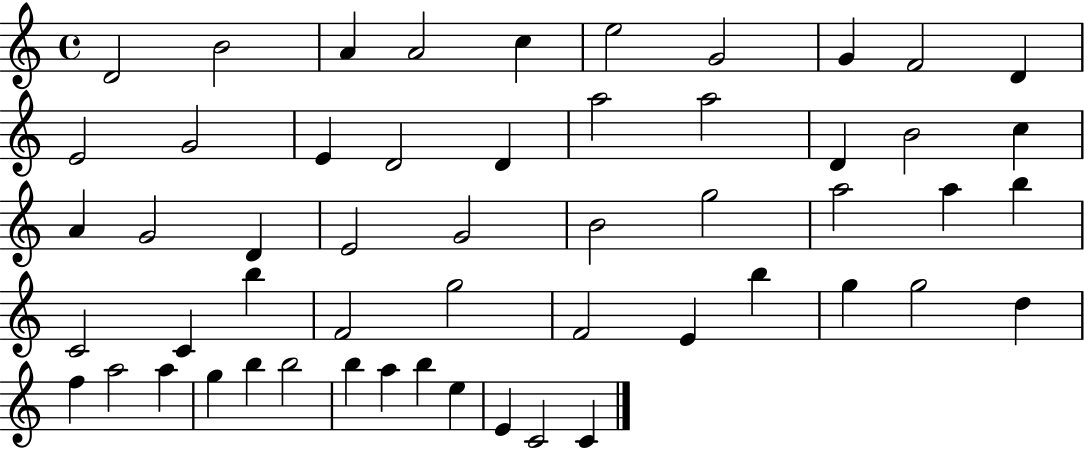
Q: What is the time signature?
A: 4/4